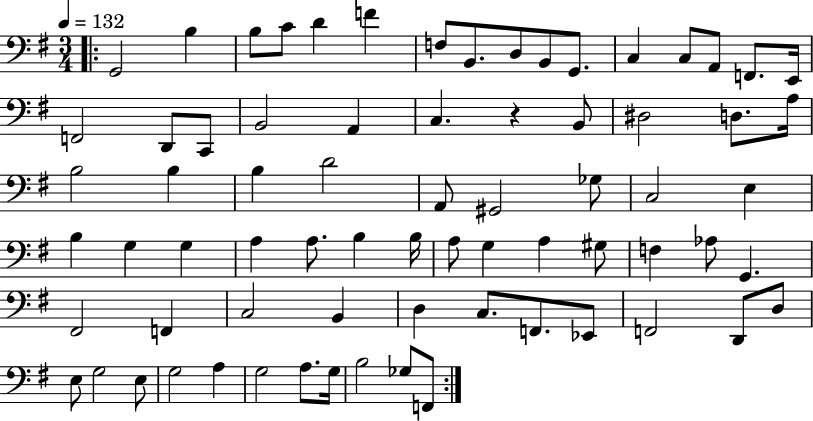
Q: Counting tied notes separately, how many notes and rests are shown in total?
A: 72